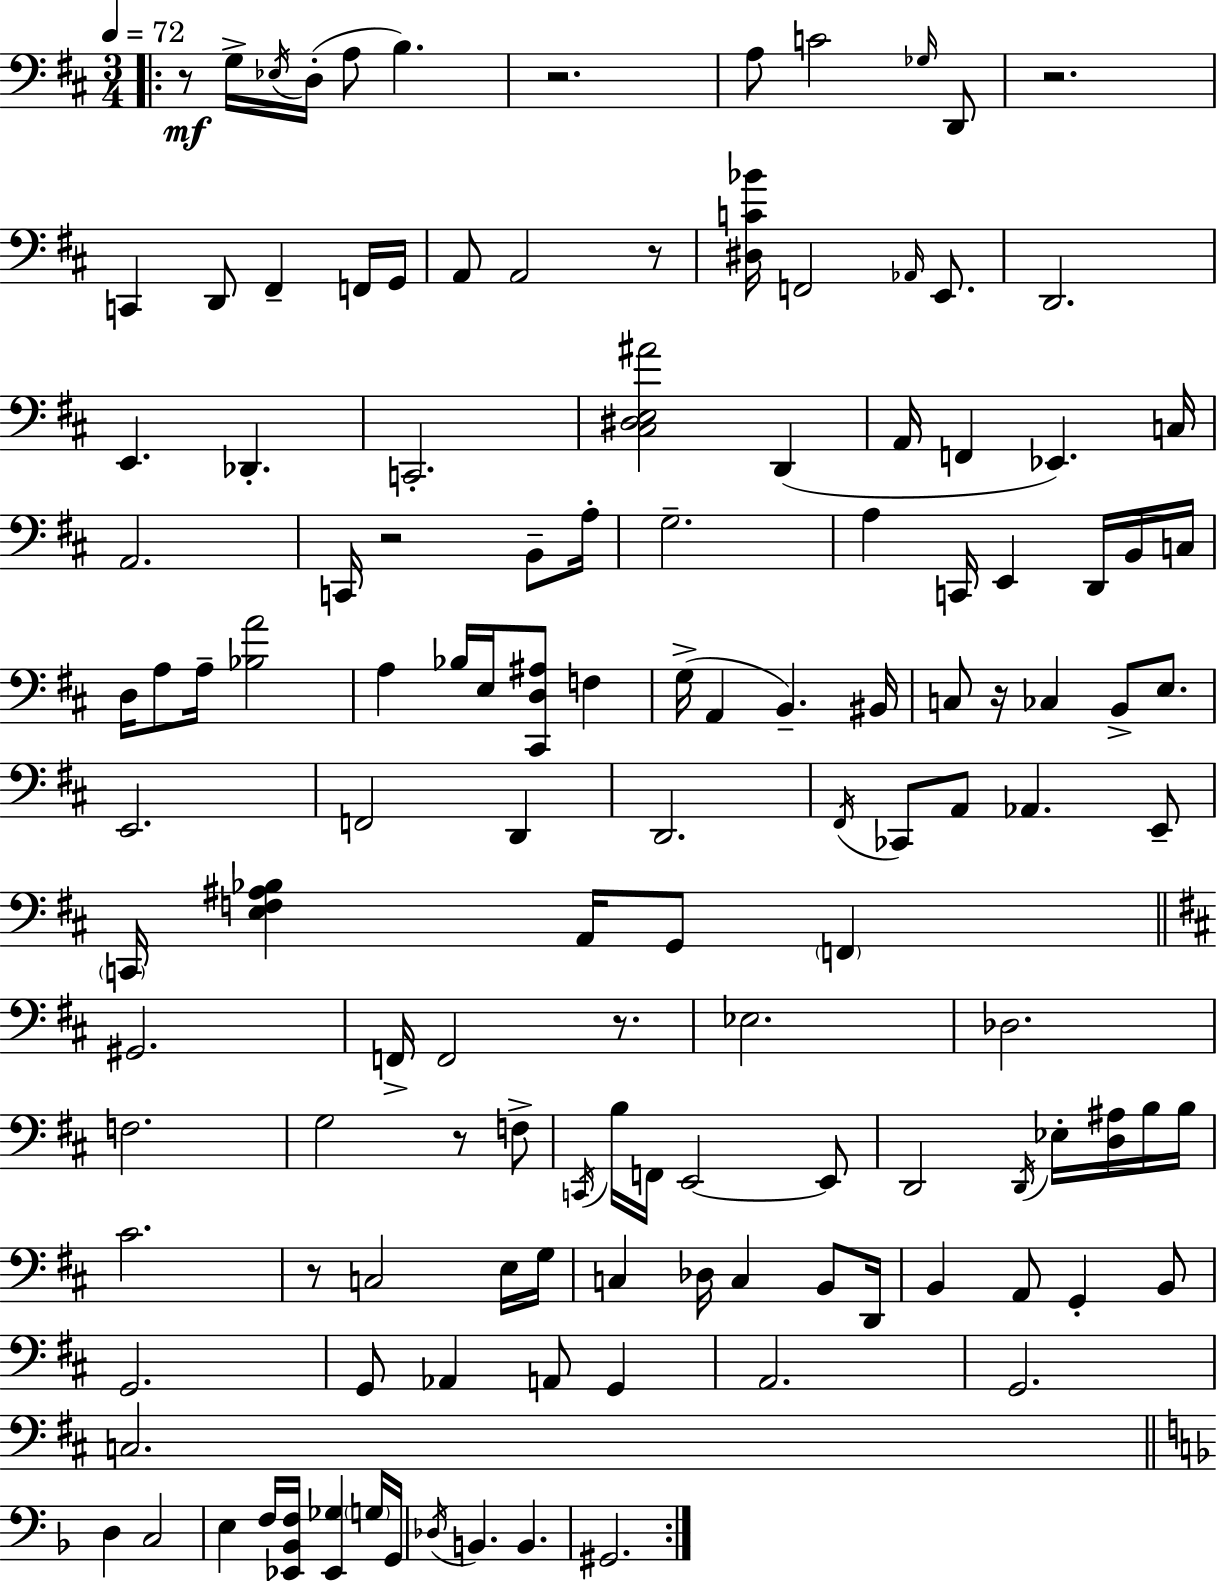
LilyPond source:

{
  \clef bass
  \numericTimeSignature
  \time 3/4
  \key d \major
  \tempo 4 = 72
  \repeat volta 2 { \bar ".|:" r8\mf g16-> \acciaccatura { ees16 }( d16-. a8 b4.) | r2. | a8 c'2 \grace { ges16 } d,8 | r2. | \break c,4 d,8 fis,4-- f,16 g,16 | a,8 a,2 r8 | <dis c' bes'>16 f,2 \grace { aes,16 } e,8. | d,2. | \break e,4. des,4.-. | c,2.-. | <cis dis e ais'>2 d,4( | a,16 f,4 ees,4.) c16 | \break a,2. | c,16 r2 b,8-- a16-. | g2.-- | a4 c,16 e,4 d,16 b,16 c16 | \break d16 a8 a16-- <bes a'>2 | a4 bes16 e16 <cis, d ais>8 f4 | g16->( a,4 b,4.--) bis,16 | c8 r16 ces4 b,8-> e8. | \break e,2. | f,2 d,4 | d,2. | \acciaccatura { fis,16 } ces,8 a,8 aes,4. e,8-- | \break \parenthesize c,16 <e f ais bes>4 a,16 g,8 \parenthesize f,4 | \bar "||" \break \key d \major gis,2. | f,16-> f,2 r8. | ees2. | des2. | \break f2. | g2 r8 f8-> | \acciaccatura { c,16 } b16 f,16 e,2~ e,8 | d,2 \acciaccatura { d,16 } ees16-. <d ais>16 b16 b16 | \break cis'2. | r8 c2 e16 g16 | c4 des16 c4 b,8 d,16 | b,4 a,8 g,4-. b,8 | \break g,2. | g,8 aes,4 a,8 g,4 | a,2. | g,2. | \break c2. | \bar "||" \break \key f \major d4 c2 | e4 f16 <ees, bes, f>16 <ees, ges>4 \parenthesize g16 g,16 | \acciaccatura { des16 } b,4. b,4. | gis,2. | \break }
}